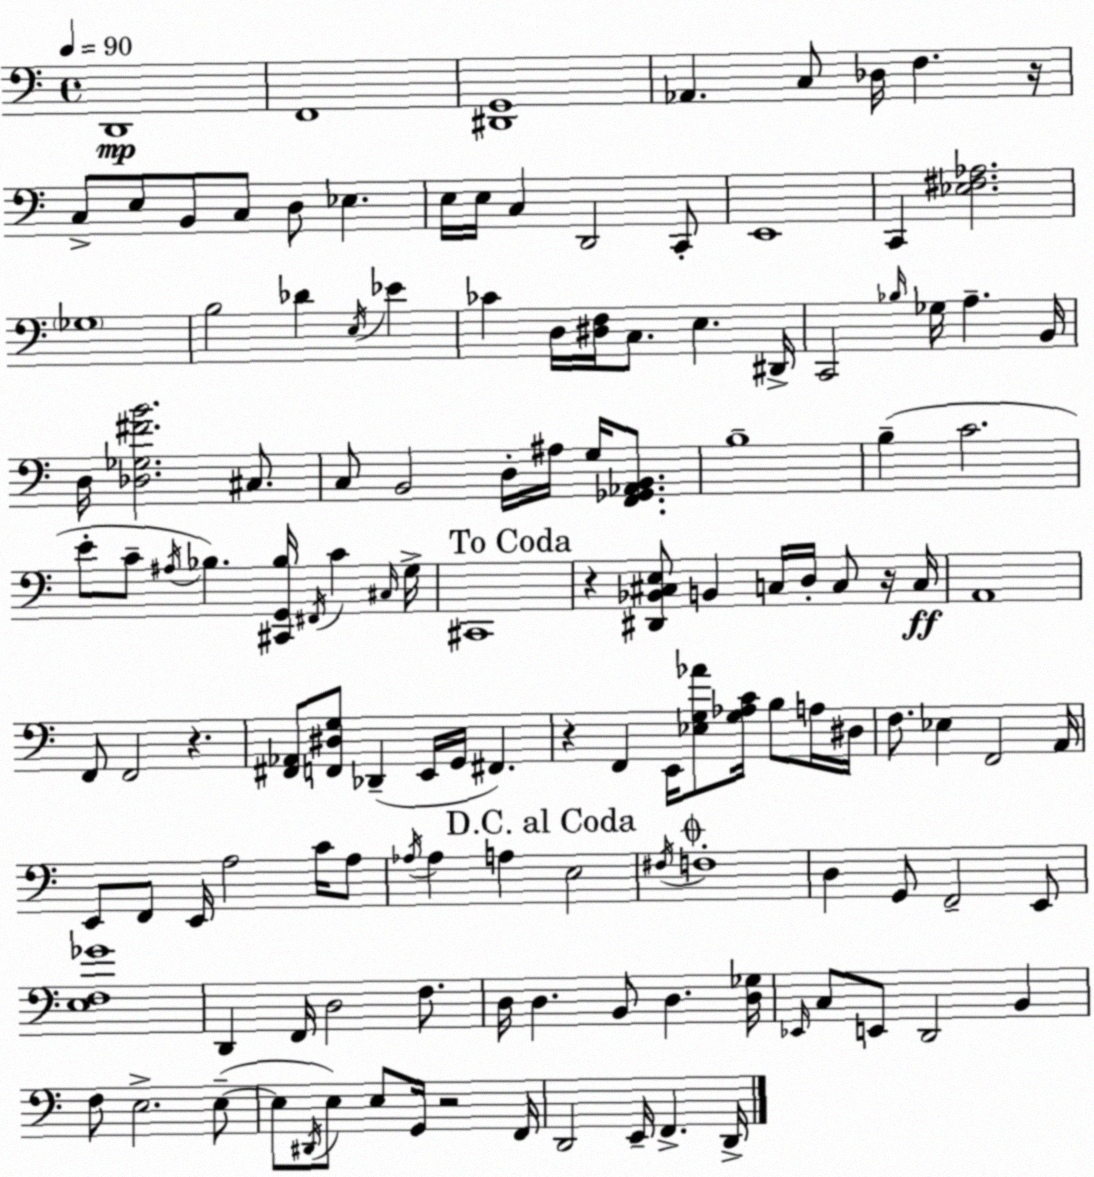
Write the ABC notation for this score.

X:1
T:
M:C
L:1/8
Q:1/4=90
K:Am clef=bass
!mp!D,,8 | F,,8 | [^D,,G,,]8 | _A,,3 C, _D,/2 F,3 z/2 |
!accent!C, E, B,, C, D, _E,3 | E,/2 E,/2 C,2 D,,4 .C,, | E,,8 | C,,2 [_E,^F,_A,]6 |
_G,8 | B,4 _D2 {/E,/2} _E2 | _C2 D,/2 [^D,F,]/2 =C,3/2 E,3 !accent!^D,,/2 | C,,4 {_B,/2} _G,/2 !tenuto!A,3 =B,,/2 |
D,/2 [_D,_G,^FB]6 ^C,3/2 | C, B,,4 .D,/2 ^A,/2 G,/2 [F,,_G,,_A,,B,,]3/2 | !tenuto!B,8 | (!tenuto!B,2 C6 |
.E !tenuto!C {/^A,/2} _B,3) [^C,,G,,_B,]/2 {/^F,,/2} =C2 {^C,/2} !accent!G,/2 | ^C,,8 "^To Coda"| z2 [^D,,_B,,^C,E,] =B,,2 =C,/2 .=D,/2 =C, z/2 !ff!=C,/2 | A,,8 |
F,, F,,4 z3 | [^F,,_A,,] [=F,,^D,G,] (!tenuto!_D,,2 E,,/2 G,,/2 ^F,,3) | z2 F,,2 E,,/2 [_E,G,_A] [G,_A,C]/2 B, =A,/2 ^D,/2 | F,3/2 _E,2 F,,4 A,,/2 |
E,, F,, E,,/2 A,4 C/2 A, | {/_A,/2} _A,2 =A,2 E,4 "^D.C. al Coda"| {/^F,/2} !coda!.=F,8 | D,2 G,, !tenuto!F,,4 E,, |
[E,F,_G]8 | D,,2 F,,/2 D,4 F,3/2 | D,/2 D,3 B,, D,3 [D,_G,]/2 | {_E,,/2} C, =E,, D,,4 B,,2 |
F, !accent!E,6 (!tenuto!E,- | E, {/^D,,/2} E,) E, G,,/2 z4 F,,/2 | D,,4 !tenuto!E,,/2 !accent!F,,3 !accent!D,,/2 |]